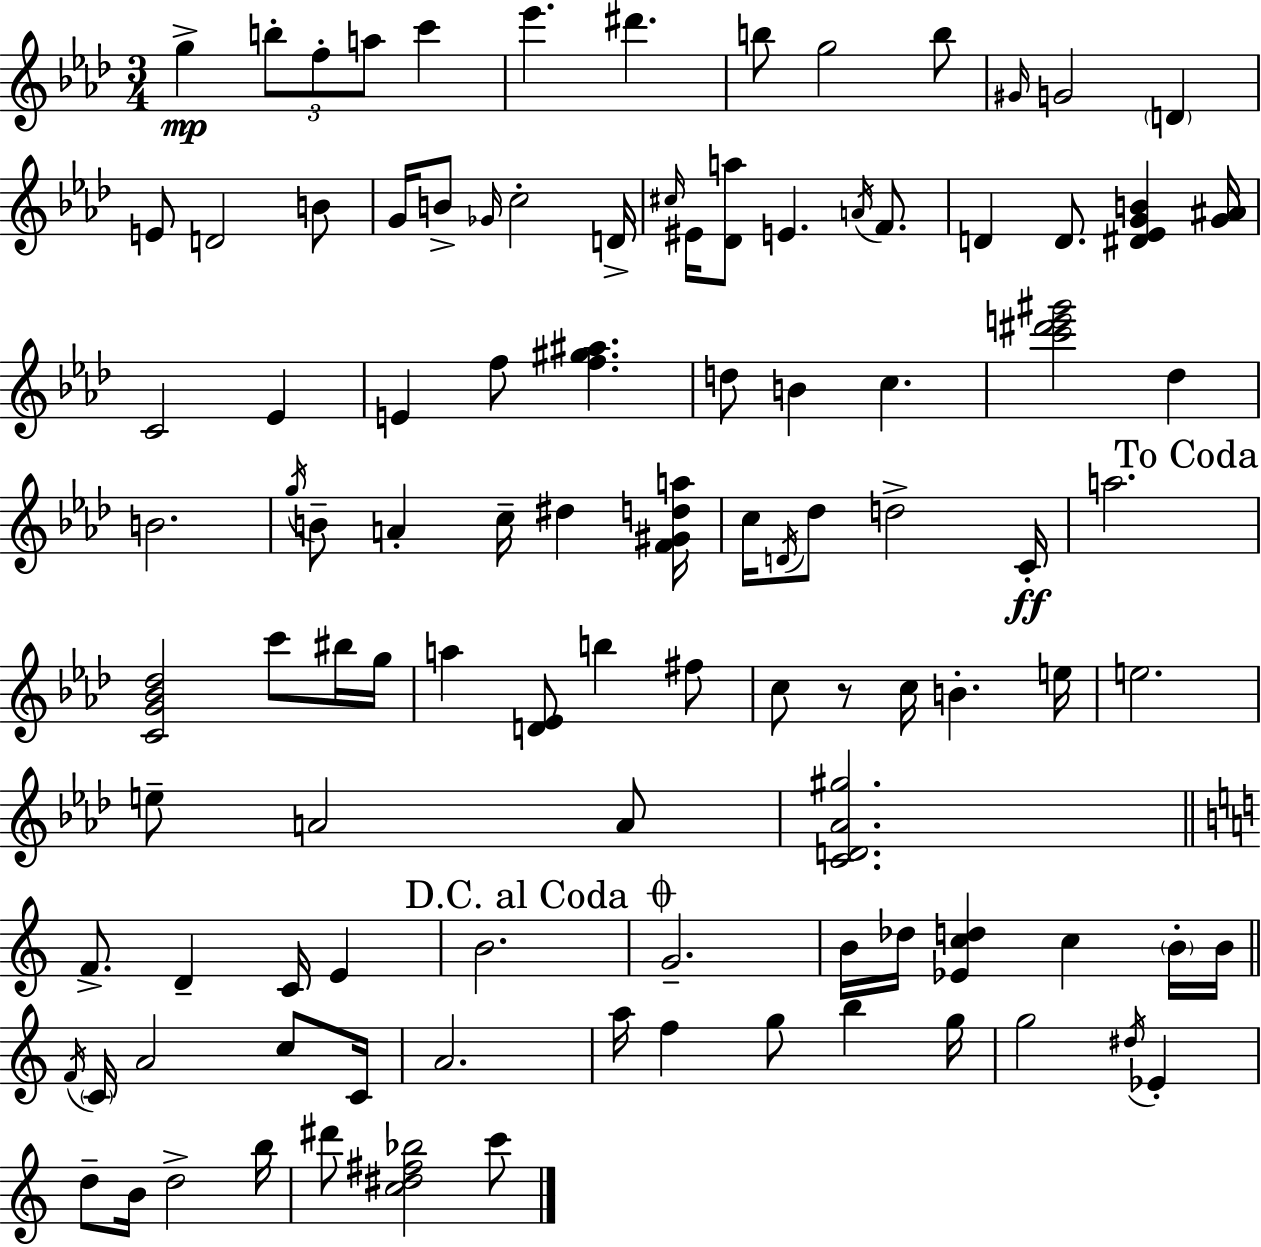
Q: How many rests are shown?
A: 1